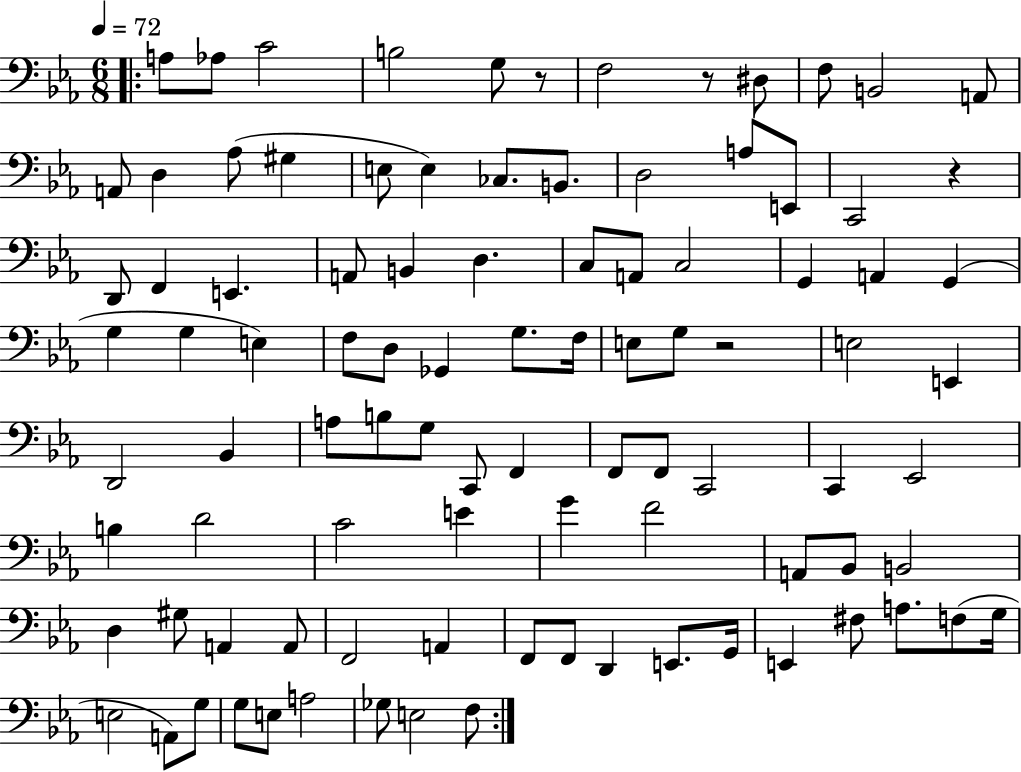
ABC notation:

X:1
T:
M:6/8
L:1/8
Q:1/4=72
K:Eb clef=bass
|: =A, _A, C4 | =B,4 G, z | F,4 z ^D, | F, =B,,4 =A,, |
=A,, D,2 (_A, ^G,2 | =E, =E,2) _C,3/2 =B,,3/2 | D,4 =A, =E,, | C,,4 z2 |
D,, F,,2 =E,,3 | =A,, =B,,2 D,3 | C, =A,, C,4 | G,,2 =A,,2 (G,,2 |
G,2 G,2 =E,2) | F, D, _G,,2 =G,3/2 F,/2 | =E, G, z4 | =E,4 =E,,2 |
D,,4 B,,2 | =A, =B, G, C,, F,,2 | F,, F,, C,,4 | C,,2 E,,4 |
=B,2 D4 | C4 =E2 | G2 F4 | =A,, B,, =B,,4 |
D,2 ^G, =A,,2 =A,, | F,,4 =A,,2 | F,, F,, D,,2 =E,,3/2 G,,/2 | =E,,2 ^F, =A,3/2 (=F, G,/2 |
=E,4 =A,,) G, | G, =E, =A,4 | _G, =E,4 F, :|